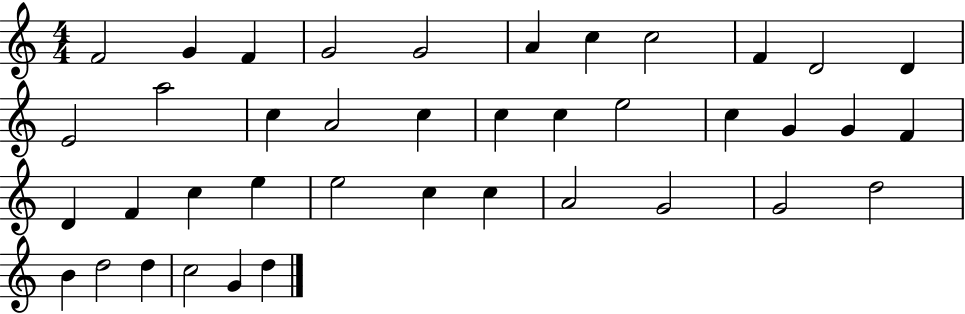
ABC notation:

X:1
T:
M:4/4
L:1/8
K:C
F4 G2 F2 | G4 G4 | A2 c2 c4 | F2 D4 D2 |
E4 a4 | c2 A4 c2 | c2 c2 e4 | c2 G2 G2 F2 |
D2 F2 c2 e2 | e4 c2 c2 | A4 G4 | G4 d4 |
B2 d4 d2 | c4 G2 d2 |]